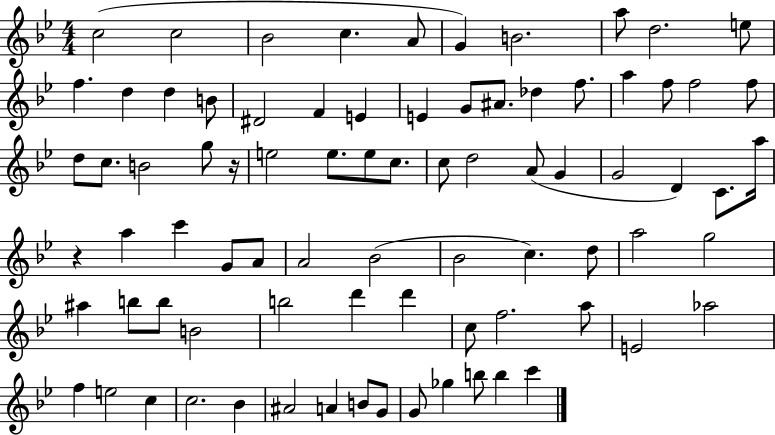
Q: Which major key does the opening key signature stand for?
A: Bb major